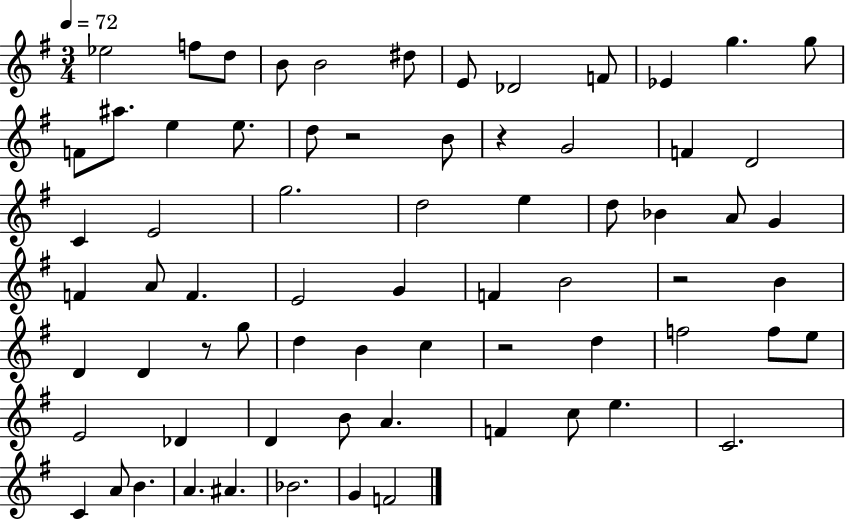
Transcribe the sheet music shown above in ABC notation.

X:1
T:
M:3/4
L:1/8
Q:1/4=72
K:G
_e4 =f d | B B4 ^d | E _D4 =F | _E2 g3 g |
=F ^a3/2 e2 e3/2 | d z4 B | z2 G4 | =F2 D4 |
C2 E4 | g6 | d4 e2 | d _B2 A G2 |
=F2 A =F3 | E4 G2 | =F2 B4 | z4 B2 |
D2 D2 z g | d2 B2 c2 | z4 d2 | =f4 =f e |
E4 _D2 | D2 B A3 | =F2 c e3 | C6 |
C2 A B3 | A3 ^A3 | _B6 | G2 =F4 |]